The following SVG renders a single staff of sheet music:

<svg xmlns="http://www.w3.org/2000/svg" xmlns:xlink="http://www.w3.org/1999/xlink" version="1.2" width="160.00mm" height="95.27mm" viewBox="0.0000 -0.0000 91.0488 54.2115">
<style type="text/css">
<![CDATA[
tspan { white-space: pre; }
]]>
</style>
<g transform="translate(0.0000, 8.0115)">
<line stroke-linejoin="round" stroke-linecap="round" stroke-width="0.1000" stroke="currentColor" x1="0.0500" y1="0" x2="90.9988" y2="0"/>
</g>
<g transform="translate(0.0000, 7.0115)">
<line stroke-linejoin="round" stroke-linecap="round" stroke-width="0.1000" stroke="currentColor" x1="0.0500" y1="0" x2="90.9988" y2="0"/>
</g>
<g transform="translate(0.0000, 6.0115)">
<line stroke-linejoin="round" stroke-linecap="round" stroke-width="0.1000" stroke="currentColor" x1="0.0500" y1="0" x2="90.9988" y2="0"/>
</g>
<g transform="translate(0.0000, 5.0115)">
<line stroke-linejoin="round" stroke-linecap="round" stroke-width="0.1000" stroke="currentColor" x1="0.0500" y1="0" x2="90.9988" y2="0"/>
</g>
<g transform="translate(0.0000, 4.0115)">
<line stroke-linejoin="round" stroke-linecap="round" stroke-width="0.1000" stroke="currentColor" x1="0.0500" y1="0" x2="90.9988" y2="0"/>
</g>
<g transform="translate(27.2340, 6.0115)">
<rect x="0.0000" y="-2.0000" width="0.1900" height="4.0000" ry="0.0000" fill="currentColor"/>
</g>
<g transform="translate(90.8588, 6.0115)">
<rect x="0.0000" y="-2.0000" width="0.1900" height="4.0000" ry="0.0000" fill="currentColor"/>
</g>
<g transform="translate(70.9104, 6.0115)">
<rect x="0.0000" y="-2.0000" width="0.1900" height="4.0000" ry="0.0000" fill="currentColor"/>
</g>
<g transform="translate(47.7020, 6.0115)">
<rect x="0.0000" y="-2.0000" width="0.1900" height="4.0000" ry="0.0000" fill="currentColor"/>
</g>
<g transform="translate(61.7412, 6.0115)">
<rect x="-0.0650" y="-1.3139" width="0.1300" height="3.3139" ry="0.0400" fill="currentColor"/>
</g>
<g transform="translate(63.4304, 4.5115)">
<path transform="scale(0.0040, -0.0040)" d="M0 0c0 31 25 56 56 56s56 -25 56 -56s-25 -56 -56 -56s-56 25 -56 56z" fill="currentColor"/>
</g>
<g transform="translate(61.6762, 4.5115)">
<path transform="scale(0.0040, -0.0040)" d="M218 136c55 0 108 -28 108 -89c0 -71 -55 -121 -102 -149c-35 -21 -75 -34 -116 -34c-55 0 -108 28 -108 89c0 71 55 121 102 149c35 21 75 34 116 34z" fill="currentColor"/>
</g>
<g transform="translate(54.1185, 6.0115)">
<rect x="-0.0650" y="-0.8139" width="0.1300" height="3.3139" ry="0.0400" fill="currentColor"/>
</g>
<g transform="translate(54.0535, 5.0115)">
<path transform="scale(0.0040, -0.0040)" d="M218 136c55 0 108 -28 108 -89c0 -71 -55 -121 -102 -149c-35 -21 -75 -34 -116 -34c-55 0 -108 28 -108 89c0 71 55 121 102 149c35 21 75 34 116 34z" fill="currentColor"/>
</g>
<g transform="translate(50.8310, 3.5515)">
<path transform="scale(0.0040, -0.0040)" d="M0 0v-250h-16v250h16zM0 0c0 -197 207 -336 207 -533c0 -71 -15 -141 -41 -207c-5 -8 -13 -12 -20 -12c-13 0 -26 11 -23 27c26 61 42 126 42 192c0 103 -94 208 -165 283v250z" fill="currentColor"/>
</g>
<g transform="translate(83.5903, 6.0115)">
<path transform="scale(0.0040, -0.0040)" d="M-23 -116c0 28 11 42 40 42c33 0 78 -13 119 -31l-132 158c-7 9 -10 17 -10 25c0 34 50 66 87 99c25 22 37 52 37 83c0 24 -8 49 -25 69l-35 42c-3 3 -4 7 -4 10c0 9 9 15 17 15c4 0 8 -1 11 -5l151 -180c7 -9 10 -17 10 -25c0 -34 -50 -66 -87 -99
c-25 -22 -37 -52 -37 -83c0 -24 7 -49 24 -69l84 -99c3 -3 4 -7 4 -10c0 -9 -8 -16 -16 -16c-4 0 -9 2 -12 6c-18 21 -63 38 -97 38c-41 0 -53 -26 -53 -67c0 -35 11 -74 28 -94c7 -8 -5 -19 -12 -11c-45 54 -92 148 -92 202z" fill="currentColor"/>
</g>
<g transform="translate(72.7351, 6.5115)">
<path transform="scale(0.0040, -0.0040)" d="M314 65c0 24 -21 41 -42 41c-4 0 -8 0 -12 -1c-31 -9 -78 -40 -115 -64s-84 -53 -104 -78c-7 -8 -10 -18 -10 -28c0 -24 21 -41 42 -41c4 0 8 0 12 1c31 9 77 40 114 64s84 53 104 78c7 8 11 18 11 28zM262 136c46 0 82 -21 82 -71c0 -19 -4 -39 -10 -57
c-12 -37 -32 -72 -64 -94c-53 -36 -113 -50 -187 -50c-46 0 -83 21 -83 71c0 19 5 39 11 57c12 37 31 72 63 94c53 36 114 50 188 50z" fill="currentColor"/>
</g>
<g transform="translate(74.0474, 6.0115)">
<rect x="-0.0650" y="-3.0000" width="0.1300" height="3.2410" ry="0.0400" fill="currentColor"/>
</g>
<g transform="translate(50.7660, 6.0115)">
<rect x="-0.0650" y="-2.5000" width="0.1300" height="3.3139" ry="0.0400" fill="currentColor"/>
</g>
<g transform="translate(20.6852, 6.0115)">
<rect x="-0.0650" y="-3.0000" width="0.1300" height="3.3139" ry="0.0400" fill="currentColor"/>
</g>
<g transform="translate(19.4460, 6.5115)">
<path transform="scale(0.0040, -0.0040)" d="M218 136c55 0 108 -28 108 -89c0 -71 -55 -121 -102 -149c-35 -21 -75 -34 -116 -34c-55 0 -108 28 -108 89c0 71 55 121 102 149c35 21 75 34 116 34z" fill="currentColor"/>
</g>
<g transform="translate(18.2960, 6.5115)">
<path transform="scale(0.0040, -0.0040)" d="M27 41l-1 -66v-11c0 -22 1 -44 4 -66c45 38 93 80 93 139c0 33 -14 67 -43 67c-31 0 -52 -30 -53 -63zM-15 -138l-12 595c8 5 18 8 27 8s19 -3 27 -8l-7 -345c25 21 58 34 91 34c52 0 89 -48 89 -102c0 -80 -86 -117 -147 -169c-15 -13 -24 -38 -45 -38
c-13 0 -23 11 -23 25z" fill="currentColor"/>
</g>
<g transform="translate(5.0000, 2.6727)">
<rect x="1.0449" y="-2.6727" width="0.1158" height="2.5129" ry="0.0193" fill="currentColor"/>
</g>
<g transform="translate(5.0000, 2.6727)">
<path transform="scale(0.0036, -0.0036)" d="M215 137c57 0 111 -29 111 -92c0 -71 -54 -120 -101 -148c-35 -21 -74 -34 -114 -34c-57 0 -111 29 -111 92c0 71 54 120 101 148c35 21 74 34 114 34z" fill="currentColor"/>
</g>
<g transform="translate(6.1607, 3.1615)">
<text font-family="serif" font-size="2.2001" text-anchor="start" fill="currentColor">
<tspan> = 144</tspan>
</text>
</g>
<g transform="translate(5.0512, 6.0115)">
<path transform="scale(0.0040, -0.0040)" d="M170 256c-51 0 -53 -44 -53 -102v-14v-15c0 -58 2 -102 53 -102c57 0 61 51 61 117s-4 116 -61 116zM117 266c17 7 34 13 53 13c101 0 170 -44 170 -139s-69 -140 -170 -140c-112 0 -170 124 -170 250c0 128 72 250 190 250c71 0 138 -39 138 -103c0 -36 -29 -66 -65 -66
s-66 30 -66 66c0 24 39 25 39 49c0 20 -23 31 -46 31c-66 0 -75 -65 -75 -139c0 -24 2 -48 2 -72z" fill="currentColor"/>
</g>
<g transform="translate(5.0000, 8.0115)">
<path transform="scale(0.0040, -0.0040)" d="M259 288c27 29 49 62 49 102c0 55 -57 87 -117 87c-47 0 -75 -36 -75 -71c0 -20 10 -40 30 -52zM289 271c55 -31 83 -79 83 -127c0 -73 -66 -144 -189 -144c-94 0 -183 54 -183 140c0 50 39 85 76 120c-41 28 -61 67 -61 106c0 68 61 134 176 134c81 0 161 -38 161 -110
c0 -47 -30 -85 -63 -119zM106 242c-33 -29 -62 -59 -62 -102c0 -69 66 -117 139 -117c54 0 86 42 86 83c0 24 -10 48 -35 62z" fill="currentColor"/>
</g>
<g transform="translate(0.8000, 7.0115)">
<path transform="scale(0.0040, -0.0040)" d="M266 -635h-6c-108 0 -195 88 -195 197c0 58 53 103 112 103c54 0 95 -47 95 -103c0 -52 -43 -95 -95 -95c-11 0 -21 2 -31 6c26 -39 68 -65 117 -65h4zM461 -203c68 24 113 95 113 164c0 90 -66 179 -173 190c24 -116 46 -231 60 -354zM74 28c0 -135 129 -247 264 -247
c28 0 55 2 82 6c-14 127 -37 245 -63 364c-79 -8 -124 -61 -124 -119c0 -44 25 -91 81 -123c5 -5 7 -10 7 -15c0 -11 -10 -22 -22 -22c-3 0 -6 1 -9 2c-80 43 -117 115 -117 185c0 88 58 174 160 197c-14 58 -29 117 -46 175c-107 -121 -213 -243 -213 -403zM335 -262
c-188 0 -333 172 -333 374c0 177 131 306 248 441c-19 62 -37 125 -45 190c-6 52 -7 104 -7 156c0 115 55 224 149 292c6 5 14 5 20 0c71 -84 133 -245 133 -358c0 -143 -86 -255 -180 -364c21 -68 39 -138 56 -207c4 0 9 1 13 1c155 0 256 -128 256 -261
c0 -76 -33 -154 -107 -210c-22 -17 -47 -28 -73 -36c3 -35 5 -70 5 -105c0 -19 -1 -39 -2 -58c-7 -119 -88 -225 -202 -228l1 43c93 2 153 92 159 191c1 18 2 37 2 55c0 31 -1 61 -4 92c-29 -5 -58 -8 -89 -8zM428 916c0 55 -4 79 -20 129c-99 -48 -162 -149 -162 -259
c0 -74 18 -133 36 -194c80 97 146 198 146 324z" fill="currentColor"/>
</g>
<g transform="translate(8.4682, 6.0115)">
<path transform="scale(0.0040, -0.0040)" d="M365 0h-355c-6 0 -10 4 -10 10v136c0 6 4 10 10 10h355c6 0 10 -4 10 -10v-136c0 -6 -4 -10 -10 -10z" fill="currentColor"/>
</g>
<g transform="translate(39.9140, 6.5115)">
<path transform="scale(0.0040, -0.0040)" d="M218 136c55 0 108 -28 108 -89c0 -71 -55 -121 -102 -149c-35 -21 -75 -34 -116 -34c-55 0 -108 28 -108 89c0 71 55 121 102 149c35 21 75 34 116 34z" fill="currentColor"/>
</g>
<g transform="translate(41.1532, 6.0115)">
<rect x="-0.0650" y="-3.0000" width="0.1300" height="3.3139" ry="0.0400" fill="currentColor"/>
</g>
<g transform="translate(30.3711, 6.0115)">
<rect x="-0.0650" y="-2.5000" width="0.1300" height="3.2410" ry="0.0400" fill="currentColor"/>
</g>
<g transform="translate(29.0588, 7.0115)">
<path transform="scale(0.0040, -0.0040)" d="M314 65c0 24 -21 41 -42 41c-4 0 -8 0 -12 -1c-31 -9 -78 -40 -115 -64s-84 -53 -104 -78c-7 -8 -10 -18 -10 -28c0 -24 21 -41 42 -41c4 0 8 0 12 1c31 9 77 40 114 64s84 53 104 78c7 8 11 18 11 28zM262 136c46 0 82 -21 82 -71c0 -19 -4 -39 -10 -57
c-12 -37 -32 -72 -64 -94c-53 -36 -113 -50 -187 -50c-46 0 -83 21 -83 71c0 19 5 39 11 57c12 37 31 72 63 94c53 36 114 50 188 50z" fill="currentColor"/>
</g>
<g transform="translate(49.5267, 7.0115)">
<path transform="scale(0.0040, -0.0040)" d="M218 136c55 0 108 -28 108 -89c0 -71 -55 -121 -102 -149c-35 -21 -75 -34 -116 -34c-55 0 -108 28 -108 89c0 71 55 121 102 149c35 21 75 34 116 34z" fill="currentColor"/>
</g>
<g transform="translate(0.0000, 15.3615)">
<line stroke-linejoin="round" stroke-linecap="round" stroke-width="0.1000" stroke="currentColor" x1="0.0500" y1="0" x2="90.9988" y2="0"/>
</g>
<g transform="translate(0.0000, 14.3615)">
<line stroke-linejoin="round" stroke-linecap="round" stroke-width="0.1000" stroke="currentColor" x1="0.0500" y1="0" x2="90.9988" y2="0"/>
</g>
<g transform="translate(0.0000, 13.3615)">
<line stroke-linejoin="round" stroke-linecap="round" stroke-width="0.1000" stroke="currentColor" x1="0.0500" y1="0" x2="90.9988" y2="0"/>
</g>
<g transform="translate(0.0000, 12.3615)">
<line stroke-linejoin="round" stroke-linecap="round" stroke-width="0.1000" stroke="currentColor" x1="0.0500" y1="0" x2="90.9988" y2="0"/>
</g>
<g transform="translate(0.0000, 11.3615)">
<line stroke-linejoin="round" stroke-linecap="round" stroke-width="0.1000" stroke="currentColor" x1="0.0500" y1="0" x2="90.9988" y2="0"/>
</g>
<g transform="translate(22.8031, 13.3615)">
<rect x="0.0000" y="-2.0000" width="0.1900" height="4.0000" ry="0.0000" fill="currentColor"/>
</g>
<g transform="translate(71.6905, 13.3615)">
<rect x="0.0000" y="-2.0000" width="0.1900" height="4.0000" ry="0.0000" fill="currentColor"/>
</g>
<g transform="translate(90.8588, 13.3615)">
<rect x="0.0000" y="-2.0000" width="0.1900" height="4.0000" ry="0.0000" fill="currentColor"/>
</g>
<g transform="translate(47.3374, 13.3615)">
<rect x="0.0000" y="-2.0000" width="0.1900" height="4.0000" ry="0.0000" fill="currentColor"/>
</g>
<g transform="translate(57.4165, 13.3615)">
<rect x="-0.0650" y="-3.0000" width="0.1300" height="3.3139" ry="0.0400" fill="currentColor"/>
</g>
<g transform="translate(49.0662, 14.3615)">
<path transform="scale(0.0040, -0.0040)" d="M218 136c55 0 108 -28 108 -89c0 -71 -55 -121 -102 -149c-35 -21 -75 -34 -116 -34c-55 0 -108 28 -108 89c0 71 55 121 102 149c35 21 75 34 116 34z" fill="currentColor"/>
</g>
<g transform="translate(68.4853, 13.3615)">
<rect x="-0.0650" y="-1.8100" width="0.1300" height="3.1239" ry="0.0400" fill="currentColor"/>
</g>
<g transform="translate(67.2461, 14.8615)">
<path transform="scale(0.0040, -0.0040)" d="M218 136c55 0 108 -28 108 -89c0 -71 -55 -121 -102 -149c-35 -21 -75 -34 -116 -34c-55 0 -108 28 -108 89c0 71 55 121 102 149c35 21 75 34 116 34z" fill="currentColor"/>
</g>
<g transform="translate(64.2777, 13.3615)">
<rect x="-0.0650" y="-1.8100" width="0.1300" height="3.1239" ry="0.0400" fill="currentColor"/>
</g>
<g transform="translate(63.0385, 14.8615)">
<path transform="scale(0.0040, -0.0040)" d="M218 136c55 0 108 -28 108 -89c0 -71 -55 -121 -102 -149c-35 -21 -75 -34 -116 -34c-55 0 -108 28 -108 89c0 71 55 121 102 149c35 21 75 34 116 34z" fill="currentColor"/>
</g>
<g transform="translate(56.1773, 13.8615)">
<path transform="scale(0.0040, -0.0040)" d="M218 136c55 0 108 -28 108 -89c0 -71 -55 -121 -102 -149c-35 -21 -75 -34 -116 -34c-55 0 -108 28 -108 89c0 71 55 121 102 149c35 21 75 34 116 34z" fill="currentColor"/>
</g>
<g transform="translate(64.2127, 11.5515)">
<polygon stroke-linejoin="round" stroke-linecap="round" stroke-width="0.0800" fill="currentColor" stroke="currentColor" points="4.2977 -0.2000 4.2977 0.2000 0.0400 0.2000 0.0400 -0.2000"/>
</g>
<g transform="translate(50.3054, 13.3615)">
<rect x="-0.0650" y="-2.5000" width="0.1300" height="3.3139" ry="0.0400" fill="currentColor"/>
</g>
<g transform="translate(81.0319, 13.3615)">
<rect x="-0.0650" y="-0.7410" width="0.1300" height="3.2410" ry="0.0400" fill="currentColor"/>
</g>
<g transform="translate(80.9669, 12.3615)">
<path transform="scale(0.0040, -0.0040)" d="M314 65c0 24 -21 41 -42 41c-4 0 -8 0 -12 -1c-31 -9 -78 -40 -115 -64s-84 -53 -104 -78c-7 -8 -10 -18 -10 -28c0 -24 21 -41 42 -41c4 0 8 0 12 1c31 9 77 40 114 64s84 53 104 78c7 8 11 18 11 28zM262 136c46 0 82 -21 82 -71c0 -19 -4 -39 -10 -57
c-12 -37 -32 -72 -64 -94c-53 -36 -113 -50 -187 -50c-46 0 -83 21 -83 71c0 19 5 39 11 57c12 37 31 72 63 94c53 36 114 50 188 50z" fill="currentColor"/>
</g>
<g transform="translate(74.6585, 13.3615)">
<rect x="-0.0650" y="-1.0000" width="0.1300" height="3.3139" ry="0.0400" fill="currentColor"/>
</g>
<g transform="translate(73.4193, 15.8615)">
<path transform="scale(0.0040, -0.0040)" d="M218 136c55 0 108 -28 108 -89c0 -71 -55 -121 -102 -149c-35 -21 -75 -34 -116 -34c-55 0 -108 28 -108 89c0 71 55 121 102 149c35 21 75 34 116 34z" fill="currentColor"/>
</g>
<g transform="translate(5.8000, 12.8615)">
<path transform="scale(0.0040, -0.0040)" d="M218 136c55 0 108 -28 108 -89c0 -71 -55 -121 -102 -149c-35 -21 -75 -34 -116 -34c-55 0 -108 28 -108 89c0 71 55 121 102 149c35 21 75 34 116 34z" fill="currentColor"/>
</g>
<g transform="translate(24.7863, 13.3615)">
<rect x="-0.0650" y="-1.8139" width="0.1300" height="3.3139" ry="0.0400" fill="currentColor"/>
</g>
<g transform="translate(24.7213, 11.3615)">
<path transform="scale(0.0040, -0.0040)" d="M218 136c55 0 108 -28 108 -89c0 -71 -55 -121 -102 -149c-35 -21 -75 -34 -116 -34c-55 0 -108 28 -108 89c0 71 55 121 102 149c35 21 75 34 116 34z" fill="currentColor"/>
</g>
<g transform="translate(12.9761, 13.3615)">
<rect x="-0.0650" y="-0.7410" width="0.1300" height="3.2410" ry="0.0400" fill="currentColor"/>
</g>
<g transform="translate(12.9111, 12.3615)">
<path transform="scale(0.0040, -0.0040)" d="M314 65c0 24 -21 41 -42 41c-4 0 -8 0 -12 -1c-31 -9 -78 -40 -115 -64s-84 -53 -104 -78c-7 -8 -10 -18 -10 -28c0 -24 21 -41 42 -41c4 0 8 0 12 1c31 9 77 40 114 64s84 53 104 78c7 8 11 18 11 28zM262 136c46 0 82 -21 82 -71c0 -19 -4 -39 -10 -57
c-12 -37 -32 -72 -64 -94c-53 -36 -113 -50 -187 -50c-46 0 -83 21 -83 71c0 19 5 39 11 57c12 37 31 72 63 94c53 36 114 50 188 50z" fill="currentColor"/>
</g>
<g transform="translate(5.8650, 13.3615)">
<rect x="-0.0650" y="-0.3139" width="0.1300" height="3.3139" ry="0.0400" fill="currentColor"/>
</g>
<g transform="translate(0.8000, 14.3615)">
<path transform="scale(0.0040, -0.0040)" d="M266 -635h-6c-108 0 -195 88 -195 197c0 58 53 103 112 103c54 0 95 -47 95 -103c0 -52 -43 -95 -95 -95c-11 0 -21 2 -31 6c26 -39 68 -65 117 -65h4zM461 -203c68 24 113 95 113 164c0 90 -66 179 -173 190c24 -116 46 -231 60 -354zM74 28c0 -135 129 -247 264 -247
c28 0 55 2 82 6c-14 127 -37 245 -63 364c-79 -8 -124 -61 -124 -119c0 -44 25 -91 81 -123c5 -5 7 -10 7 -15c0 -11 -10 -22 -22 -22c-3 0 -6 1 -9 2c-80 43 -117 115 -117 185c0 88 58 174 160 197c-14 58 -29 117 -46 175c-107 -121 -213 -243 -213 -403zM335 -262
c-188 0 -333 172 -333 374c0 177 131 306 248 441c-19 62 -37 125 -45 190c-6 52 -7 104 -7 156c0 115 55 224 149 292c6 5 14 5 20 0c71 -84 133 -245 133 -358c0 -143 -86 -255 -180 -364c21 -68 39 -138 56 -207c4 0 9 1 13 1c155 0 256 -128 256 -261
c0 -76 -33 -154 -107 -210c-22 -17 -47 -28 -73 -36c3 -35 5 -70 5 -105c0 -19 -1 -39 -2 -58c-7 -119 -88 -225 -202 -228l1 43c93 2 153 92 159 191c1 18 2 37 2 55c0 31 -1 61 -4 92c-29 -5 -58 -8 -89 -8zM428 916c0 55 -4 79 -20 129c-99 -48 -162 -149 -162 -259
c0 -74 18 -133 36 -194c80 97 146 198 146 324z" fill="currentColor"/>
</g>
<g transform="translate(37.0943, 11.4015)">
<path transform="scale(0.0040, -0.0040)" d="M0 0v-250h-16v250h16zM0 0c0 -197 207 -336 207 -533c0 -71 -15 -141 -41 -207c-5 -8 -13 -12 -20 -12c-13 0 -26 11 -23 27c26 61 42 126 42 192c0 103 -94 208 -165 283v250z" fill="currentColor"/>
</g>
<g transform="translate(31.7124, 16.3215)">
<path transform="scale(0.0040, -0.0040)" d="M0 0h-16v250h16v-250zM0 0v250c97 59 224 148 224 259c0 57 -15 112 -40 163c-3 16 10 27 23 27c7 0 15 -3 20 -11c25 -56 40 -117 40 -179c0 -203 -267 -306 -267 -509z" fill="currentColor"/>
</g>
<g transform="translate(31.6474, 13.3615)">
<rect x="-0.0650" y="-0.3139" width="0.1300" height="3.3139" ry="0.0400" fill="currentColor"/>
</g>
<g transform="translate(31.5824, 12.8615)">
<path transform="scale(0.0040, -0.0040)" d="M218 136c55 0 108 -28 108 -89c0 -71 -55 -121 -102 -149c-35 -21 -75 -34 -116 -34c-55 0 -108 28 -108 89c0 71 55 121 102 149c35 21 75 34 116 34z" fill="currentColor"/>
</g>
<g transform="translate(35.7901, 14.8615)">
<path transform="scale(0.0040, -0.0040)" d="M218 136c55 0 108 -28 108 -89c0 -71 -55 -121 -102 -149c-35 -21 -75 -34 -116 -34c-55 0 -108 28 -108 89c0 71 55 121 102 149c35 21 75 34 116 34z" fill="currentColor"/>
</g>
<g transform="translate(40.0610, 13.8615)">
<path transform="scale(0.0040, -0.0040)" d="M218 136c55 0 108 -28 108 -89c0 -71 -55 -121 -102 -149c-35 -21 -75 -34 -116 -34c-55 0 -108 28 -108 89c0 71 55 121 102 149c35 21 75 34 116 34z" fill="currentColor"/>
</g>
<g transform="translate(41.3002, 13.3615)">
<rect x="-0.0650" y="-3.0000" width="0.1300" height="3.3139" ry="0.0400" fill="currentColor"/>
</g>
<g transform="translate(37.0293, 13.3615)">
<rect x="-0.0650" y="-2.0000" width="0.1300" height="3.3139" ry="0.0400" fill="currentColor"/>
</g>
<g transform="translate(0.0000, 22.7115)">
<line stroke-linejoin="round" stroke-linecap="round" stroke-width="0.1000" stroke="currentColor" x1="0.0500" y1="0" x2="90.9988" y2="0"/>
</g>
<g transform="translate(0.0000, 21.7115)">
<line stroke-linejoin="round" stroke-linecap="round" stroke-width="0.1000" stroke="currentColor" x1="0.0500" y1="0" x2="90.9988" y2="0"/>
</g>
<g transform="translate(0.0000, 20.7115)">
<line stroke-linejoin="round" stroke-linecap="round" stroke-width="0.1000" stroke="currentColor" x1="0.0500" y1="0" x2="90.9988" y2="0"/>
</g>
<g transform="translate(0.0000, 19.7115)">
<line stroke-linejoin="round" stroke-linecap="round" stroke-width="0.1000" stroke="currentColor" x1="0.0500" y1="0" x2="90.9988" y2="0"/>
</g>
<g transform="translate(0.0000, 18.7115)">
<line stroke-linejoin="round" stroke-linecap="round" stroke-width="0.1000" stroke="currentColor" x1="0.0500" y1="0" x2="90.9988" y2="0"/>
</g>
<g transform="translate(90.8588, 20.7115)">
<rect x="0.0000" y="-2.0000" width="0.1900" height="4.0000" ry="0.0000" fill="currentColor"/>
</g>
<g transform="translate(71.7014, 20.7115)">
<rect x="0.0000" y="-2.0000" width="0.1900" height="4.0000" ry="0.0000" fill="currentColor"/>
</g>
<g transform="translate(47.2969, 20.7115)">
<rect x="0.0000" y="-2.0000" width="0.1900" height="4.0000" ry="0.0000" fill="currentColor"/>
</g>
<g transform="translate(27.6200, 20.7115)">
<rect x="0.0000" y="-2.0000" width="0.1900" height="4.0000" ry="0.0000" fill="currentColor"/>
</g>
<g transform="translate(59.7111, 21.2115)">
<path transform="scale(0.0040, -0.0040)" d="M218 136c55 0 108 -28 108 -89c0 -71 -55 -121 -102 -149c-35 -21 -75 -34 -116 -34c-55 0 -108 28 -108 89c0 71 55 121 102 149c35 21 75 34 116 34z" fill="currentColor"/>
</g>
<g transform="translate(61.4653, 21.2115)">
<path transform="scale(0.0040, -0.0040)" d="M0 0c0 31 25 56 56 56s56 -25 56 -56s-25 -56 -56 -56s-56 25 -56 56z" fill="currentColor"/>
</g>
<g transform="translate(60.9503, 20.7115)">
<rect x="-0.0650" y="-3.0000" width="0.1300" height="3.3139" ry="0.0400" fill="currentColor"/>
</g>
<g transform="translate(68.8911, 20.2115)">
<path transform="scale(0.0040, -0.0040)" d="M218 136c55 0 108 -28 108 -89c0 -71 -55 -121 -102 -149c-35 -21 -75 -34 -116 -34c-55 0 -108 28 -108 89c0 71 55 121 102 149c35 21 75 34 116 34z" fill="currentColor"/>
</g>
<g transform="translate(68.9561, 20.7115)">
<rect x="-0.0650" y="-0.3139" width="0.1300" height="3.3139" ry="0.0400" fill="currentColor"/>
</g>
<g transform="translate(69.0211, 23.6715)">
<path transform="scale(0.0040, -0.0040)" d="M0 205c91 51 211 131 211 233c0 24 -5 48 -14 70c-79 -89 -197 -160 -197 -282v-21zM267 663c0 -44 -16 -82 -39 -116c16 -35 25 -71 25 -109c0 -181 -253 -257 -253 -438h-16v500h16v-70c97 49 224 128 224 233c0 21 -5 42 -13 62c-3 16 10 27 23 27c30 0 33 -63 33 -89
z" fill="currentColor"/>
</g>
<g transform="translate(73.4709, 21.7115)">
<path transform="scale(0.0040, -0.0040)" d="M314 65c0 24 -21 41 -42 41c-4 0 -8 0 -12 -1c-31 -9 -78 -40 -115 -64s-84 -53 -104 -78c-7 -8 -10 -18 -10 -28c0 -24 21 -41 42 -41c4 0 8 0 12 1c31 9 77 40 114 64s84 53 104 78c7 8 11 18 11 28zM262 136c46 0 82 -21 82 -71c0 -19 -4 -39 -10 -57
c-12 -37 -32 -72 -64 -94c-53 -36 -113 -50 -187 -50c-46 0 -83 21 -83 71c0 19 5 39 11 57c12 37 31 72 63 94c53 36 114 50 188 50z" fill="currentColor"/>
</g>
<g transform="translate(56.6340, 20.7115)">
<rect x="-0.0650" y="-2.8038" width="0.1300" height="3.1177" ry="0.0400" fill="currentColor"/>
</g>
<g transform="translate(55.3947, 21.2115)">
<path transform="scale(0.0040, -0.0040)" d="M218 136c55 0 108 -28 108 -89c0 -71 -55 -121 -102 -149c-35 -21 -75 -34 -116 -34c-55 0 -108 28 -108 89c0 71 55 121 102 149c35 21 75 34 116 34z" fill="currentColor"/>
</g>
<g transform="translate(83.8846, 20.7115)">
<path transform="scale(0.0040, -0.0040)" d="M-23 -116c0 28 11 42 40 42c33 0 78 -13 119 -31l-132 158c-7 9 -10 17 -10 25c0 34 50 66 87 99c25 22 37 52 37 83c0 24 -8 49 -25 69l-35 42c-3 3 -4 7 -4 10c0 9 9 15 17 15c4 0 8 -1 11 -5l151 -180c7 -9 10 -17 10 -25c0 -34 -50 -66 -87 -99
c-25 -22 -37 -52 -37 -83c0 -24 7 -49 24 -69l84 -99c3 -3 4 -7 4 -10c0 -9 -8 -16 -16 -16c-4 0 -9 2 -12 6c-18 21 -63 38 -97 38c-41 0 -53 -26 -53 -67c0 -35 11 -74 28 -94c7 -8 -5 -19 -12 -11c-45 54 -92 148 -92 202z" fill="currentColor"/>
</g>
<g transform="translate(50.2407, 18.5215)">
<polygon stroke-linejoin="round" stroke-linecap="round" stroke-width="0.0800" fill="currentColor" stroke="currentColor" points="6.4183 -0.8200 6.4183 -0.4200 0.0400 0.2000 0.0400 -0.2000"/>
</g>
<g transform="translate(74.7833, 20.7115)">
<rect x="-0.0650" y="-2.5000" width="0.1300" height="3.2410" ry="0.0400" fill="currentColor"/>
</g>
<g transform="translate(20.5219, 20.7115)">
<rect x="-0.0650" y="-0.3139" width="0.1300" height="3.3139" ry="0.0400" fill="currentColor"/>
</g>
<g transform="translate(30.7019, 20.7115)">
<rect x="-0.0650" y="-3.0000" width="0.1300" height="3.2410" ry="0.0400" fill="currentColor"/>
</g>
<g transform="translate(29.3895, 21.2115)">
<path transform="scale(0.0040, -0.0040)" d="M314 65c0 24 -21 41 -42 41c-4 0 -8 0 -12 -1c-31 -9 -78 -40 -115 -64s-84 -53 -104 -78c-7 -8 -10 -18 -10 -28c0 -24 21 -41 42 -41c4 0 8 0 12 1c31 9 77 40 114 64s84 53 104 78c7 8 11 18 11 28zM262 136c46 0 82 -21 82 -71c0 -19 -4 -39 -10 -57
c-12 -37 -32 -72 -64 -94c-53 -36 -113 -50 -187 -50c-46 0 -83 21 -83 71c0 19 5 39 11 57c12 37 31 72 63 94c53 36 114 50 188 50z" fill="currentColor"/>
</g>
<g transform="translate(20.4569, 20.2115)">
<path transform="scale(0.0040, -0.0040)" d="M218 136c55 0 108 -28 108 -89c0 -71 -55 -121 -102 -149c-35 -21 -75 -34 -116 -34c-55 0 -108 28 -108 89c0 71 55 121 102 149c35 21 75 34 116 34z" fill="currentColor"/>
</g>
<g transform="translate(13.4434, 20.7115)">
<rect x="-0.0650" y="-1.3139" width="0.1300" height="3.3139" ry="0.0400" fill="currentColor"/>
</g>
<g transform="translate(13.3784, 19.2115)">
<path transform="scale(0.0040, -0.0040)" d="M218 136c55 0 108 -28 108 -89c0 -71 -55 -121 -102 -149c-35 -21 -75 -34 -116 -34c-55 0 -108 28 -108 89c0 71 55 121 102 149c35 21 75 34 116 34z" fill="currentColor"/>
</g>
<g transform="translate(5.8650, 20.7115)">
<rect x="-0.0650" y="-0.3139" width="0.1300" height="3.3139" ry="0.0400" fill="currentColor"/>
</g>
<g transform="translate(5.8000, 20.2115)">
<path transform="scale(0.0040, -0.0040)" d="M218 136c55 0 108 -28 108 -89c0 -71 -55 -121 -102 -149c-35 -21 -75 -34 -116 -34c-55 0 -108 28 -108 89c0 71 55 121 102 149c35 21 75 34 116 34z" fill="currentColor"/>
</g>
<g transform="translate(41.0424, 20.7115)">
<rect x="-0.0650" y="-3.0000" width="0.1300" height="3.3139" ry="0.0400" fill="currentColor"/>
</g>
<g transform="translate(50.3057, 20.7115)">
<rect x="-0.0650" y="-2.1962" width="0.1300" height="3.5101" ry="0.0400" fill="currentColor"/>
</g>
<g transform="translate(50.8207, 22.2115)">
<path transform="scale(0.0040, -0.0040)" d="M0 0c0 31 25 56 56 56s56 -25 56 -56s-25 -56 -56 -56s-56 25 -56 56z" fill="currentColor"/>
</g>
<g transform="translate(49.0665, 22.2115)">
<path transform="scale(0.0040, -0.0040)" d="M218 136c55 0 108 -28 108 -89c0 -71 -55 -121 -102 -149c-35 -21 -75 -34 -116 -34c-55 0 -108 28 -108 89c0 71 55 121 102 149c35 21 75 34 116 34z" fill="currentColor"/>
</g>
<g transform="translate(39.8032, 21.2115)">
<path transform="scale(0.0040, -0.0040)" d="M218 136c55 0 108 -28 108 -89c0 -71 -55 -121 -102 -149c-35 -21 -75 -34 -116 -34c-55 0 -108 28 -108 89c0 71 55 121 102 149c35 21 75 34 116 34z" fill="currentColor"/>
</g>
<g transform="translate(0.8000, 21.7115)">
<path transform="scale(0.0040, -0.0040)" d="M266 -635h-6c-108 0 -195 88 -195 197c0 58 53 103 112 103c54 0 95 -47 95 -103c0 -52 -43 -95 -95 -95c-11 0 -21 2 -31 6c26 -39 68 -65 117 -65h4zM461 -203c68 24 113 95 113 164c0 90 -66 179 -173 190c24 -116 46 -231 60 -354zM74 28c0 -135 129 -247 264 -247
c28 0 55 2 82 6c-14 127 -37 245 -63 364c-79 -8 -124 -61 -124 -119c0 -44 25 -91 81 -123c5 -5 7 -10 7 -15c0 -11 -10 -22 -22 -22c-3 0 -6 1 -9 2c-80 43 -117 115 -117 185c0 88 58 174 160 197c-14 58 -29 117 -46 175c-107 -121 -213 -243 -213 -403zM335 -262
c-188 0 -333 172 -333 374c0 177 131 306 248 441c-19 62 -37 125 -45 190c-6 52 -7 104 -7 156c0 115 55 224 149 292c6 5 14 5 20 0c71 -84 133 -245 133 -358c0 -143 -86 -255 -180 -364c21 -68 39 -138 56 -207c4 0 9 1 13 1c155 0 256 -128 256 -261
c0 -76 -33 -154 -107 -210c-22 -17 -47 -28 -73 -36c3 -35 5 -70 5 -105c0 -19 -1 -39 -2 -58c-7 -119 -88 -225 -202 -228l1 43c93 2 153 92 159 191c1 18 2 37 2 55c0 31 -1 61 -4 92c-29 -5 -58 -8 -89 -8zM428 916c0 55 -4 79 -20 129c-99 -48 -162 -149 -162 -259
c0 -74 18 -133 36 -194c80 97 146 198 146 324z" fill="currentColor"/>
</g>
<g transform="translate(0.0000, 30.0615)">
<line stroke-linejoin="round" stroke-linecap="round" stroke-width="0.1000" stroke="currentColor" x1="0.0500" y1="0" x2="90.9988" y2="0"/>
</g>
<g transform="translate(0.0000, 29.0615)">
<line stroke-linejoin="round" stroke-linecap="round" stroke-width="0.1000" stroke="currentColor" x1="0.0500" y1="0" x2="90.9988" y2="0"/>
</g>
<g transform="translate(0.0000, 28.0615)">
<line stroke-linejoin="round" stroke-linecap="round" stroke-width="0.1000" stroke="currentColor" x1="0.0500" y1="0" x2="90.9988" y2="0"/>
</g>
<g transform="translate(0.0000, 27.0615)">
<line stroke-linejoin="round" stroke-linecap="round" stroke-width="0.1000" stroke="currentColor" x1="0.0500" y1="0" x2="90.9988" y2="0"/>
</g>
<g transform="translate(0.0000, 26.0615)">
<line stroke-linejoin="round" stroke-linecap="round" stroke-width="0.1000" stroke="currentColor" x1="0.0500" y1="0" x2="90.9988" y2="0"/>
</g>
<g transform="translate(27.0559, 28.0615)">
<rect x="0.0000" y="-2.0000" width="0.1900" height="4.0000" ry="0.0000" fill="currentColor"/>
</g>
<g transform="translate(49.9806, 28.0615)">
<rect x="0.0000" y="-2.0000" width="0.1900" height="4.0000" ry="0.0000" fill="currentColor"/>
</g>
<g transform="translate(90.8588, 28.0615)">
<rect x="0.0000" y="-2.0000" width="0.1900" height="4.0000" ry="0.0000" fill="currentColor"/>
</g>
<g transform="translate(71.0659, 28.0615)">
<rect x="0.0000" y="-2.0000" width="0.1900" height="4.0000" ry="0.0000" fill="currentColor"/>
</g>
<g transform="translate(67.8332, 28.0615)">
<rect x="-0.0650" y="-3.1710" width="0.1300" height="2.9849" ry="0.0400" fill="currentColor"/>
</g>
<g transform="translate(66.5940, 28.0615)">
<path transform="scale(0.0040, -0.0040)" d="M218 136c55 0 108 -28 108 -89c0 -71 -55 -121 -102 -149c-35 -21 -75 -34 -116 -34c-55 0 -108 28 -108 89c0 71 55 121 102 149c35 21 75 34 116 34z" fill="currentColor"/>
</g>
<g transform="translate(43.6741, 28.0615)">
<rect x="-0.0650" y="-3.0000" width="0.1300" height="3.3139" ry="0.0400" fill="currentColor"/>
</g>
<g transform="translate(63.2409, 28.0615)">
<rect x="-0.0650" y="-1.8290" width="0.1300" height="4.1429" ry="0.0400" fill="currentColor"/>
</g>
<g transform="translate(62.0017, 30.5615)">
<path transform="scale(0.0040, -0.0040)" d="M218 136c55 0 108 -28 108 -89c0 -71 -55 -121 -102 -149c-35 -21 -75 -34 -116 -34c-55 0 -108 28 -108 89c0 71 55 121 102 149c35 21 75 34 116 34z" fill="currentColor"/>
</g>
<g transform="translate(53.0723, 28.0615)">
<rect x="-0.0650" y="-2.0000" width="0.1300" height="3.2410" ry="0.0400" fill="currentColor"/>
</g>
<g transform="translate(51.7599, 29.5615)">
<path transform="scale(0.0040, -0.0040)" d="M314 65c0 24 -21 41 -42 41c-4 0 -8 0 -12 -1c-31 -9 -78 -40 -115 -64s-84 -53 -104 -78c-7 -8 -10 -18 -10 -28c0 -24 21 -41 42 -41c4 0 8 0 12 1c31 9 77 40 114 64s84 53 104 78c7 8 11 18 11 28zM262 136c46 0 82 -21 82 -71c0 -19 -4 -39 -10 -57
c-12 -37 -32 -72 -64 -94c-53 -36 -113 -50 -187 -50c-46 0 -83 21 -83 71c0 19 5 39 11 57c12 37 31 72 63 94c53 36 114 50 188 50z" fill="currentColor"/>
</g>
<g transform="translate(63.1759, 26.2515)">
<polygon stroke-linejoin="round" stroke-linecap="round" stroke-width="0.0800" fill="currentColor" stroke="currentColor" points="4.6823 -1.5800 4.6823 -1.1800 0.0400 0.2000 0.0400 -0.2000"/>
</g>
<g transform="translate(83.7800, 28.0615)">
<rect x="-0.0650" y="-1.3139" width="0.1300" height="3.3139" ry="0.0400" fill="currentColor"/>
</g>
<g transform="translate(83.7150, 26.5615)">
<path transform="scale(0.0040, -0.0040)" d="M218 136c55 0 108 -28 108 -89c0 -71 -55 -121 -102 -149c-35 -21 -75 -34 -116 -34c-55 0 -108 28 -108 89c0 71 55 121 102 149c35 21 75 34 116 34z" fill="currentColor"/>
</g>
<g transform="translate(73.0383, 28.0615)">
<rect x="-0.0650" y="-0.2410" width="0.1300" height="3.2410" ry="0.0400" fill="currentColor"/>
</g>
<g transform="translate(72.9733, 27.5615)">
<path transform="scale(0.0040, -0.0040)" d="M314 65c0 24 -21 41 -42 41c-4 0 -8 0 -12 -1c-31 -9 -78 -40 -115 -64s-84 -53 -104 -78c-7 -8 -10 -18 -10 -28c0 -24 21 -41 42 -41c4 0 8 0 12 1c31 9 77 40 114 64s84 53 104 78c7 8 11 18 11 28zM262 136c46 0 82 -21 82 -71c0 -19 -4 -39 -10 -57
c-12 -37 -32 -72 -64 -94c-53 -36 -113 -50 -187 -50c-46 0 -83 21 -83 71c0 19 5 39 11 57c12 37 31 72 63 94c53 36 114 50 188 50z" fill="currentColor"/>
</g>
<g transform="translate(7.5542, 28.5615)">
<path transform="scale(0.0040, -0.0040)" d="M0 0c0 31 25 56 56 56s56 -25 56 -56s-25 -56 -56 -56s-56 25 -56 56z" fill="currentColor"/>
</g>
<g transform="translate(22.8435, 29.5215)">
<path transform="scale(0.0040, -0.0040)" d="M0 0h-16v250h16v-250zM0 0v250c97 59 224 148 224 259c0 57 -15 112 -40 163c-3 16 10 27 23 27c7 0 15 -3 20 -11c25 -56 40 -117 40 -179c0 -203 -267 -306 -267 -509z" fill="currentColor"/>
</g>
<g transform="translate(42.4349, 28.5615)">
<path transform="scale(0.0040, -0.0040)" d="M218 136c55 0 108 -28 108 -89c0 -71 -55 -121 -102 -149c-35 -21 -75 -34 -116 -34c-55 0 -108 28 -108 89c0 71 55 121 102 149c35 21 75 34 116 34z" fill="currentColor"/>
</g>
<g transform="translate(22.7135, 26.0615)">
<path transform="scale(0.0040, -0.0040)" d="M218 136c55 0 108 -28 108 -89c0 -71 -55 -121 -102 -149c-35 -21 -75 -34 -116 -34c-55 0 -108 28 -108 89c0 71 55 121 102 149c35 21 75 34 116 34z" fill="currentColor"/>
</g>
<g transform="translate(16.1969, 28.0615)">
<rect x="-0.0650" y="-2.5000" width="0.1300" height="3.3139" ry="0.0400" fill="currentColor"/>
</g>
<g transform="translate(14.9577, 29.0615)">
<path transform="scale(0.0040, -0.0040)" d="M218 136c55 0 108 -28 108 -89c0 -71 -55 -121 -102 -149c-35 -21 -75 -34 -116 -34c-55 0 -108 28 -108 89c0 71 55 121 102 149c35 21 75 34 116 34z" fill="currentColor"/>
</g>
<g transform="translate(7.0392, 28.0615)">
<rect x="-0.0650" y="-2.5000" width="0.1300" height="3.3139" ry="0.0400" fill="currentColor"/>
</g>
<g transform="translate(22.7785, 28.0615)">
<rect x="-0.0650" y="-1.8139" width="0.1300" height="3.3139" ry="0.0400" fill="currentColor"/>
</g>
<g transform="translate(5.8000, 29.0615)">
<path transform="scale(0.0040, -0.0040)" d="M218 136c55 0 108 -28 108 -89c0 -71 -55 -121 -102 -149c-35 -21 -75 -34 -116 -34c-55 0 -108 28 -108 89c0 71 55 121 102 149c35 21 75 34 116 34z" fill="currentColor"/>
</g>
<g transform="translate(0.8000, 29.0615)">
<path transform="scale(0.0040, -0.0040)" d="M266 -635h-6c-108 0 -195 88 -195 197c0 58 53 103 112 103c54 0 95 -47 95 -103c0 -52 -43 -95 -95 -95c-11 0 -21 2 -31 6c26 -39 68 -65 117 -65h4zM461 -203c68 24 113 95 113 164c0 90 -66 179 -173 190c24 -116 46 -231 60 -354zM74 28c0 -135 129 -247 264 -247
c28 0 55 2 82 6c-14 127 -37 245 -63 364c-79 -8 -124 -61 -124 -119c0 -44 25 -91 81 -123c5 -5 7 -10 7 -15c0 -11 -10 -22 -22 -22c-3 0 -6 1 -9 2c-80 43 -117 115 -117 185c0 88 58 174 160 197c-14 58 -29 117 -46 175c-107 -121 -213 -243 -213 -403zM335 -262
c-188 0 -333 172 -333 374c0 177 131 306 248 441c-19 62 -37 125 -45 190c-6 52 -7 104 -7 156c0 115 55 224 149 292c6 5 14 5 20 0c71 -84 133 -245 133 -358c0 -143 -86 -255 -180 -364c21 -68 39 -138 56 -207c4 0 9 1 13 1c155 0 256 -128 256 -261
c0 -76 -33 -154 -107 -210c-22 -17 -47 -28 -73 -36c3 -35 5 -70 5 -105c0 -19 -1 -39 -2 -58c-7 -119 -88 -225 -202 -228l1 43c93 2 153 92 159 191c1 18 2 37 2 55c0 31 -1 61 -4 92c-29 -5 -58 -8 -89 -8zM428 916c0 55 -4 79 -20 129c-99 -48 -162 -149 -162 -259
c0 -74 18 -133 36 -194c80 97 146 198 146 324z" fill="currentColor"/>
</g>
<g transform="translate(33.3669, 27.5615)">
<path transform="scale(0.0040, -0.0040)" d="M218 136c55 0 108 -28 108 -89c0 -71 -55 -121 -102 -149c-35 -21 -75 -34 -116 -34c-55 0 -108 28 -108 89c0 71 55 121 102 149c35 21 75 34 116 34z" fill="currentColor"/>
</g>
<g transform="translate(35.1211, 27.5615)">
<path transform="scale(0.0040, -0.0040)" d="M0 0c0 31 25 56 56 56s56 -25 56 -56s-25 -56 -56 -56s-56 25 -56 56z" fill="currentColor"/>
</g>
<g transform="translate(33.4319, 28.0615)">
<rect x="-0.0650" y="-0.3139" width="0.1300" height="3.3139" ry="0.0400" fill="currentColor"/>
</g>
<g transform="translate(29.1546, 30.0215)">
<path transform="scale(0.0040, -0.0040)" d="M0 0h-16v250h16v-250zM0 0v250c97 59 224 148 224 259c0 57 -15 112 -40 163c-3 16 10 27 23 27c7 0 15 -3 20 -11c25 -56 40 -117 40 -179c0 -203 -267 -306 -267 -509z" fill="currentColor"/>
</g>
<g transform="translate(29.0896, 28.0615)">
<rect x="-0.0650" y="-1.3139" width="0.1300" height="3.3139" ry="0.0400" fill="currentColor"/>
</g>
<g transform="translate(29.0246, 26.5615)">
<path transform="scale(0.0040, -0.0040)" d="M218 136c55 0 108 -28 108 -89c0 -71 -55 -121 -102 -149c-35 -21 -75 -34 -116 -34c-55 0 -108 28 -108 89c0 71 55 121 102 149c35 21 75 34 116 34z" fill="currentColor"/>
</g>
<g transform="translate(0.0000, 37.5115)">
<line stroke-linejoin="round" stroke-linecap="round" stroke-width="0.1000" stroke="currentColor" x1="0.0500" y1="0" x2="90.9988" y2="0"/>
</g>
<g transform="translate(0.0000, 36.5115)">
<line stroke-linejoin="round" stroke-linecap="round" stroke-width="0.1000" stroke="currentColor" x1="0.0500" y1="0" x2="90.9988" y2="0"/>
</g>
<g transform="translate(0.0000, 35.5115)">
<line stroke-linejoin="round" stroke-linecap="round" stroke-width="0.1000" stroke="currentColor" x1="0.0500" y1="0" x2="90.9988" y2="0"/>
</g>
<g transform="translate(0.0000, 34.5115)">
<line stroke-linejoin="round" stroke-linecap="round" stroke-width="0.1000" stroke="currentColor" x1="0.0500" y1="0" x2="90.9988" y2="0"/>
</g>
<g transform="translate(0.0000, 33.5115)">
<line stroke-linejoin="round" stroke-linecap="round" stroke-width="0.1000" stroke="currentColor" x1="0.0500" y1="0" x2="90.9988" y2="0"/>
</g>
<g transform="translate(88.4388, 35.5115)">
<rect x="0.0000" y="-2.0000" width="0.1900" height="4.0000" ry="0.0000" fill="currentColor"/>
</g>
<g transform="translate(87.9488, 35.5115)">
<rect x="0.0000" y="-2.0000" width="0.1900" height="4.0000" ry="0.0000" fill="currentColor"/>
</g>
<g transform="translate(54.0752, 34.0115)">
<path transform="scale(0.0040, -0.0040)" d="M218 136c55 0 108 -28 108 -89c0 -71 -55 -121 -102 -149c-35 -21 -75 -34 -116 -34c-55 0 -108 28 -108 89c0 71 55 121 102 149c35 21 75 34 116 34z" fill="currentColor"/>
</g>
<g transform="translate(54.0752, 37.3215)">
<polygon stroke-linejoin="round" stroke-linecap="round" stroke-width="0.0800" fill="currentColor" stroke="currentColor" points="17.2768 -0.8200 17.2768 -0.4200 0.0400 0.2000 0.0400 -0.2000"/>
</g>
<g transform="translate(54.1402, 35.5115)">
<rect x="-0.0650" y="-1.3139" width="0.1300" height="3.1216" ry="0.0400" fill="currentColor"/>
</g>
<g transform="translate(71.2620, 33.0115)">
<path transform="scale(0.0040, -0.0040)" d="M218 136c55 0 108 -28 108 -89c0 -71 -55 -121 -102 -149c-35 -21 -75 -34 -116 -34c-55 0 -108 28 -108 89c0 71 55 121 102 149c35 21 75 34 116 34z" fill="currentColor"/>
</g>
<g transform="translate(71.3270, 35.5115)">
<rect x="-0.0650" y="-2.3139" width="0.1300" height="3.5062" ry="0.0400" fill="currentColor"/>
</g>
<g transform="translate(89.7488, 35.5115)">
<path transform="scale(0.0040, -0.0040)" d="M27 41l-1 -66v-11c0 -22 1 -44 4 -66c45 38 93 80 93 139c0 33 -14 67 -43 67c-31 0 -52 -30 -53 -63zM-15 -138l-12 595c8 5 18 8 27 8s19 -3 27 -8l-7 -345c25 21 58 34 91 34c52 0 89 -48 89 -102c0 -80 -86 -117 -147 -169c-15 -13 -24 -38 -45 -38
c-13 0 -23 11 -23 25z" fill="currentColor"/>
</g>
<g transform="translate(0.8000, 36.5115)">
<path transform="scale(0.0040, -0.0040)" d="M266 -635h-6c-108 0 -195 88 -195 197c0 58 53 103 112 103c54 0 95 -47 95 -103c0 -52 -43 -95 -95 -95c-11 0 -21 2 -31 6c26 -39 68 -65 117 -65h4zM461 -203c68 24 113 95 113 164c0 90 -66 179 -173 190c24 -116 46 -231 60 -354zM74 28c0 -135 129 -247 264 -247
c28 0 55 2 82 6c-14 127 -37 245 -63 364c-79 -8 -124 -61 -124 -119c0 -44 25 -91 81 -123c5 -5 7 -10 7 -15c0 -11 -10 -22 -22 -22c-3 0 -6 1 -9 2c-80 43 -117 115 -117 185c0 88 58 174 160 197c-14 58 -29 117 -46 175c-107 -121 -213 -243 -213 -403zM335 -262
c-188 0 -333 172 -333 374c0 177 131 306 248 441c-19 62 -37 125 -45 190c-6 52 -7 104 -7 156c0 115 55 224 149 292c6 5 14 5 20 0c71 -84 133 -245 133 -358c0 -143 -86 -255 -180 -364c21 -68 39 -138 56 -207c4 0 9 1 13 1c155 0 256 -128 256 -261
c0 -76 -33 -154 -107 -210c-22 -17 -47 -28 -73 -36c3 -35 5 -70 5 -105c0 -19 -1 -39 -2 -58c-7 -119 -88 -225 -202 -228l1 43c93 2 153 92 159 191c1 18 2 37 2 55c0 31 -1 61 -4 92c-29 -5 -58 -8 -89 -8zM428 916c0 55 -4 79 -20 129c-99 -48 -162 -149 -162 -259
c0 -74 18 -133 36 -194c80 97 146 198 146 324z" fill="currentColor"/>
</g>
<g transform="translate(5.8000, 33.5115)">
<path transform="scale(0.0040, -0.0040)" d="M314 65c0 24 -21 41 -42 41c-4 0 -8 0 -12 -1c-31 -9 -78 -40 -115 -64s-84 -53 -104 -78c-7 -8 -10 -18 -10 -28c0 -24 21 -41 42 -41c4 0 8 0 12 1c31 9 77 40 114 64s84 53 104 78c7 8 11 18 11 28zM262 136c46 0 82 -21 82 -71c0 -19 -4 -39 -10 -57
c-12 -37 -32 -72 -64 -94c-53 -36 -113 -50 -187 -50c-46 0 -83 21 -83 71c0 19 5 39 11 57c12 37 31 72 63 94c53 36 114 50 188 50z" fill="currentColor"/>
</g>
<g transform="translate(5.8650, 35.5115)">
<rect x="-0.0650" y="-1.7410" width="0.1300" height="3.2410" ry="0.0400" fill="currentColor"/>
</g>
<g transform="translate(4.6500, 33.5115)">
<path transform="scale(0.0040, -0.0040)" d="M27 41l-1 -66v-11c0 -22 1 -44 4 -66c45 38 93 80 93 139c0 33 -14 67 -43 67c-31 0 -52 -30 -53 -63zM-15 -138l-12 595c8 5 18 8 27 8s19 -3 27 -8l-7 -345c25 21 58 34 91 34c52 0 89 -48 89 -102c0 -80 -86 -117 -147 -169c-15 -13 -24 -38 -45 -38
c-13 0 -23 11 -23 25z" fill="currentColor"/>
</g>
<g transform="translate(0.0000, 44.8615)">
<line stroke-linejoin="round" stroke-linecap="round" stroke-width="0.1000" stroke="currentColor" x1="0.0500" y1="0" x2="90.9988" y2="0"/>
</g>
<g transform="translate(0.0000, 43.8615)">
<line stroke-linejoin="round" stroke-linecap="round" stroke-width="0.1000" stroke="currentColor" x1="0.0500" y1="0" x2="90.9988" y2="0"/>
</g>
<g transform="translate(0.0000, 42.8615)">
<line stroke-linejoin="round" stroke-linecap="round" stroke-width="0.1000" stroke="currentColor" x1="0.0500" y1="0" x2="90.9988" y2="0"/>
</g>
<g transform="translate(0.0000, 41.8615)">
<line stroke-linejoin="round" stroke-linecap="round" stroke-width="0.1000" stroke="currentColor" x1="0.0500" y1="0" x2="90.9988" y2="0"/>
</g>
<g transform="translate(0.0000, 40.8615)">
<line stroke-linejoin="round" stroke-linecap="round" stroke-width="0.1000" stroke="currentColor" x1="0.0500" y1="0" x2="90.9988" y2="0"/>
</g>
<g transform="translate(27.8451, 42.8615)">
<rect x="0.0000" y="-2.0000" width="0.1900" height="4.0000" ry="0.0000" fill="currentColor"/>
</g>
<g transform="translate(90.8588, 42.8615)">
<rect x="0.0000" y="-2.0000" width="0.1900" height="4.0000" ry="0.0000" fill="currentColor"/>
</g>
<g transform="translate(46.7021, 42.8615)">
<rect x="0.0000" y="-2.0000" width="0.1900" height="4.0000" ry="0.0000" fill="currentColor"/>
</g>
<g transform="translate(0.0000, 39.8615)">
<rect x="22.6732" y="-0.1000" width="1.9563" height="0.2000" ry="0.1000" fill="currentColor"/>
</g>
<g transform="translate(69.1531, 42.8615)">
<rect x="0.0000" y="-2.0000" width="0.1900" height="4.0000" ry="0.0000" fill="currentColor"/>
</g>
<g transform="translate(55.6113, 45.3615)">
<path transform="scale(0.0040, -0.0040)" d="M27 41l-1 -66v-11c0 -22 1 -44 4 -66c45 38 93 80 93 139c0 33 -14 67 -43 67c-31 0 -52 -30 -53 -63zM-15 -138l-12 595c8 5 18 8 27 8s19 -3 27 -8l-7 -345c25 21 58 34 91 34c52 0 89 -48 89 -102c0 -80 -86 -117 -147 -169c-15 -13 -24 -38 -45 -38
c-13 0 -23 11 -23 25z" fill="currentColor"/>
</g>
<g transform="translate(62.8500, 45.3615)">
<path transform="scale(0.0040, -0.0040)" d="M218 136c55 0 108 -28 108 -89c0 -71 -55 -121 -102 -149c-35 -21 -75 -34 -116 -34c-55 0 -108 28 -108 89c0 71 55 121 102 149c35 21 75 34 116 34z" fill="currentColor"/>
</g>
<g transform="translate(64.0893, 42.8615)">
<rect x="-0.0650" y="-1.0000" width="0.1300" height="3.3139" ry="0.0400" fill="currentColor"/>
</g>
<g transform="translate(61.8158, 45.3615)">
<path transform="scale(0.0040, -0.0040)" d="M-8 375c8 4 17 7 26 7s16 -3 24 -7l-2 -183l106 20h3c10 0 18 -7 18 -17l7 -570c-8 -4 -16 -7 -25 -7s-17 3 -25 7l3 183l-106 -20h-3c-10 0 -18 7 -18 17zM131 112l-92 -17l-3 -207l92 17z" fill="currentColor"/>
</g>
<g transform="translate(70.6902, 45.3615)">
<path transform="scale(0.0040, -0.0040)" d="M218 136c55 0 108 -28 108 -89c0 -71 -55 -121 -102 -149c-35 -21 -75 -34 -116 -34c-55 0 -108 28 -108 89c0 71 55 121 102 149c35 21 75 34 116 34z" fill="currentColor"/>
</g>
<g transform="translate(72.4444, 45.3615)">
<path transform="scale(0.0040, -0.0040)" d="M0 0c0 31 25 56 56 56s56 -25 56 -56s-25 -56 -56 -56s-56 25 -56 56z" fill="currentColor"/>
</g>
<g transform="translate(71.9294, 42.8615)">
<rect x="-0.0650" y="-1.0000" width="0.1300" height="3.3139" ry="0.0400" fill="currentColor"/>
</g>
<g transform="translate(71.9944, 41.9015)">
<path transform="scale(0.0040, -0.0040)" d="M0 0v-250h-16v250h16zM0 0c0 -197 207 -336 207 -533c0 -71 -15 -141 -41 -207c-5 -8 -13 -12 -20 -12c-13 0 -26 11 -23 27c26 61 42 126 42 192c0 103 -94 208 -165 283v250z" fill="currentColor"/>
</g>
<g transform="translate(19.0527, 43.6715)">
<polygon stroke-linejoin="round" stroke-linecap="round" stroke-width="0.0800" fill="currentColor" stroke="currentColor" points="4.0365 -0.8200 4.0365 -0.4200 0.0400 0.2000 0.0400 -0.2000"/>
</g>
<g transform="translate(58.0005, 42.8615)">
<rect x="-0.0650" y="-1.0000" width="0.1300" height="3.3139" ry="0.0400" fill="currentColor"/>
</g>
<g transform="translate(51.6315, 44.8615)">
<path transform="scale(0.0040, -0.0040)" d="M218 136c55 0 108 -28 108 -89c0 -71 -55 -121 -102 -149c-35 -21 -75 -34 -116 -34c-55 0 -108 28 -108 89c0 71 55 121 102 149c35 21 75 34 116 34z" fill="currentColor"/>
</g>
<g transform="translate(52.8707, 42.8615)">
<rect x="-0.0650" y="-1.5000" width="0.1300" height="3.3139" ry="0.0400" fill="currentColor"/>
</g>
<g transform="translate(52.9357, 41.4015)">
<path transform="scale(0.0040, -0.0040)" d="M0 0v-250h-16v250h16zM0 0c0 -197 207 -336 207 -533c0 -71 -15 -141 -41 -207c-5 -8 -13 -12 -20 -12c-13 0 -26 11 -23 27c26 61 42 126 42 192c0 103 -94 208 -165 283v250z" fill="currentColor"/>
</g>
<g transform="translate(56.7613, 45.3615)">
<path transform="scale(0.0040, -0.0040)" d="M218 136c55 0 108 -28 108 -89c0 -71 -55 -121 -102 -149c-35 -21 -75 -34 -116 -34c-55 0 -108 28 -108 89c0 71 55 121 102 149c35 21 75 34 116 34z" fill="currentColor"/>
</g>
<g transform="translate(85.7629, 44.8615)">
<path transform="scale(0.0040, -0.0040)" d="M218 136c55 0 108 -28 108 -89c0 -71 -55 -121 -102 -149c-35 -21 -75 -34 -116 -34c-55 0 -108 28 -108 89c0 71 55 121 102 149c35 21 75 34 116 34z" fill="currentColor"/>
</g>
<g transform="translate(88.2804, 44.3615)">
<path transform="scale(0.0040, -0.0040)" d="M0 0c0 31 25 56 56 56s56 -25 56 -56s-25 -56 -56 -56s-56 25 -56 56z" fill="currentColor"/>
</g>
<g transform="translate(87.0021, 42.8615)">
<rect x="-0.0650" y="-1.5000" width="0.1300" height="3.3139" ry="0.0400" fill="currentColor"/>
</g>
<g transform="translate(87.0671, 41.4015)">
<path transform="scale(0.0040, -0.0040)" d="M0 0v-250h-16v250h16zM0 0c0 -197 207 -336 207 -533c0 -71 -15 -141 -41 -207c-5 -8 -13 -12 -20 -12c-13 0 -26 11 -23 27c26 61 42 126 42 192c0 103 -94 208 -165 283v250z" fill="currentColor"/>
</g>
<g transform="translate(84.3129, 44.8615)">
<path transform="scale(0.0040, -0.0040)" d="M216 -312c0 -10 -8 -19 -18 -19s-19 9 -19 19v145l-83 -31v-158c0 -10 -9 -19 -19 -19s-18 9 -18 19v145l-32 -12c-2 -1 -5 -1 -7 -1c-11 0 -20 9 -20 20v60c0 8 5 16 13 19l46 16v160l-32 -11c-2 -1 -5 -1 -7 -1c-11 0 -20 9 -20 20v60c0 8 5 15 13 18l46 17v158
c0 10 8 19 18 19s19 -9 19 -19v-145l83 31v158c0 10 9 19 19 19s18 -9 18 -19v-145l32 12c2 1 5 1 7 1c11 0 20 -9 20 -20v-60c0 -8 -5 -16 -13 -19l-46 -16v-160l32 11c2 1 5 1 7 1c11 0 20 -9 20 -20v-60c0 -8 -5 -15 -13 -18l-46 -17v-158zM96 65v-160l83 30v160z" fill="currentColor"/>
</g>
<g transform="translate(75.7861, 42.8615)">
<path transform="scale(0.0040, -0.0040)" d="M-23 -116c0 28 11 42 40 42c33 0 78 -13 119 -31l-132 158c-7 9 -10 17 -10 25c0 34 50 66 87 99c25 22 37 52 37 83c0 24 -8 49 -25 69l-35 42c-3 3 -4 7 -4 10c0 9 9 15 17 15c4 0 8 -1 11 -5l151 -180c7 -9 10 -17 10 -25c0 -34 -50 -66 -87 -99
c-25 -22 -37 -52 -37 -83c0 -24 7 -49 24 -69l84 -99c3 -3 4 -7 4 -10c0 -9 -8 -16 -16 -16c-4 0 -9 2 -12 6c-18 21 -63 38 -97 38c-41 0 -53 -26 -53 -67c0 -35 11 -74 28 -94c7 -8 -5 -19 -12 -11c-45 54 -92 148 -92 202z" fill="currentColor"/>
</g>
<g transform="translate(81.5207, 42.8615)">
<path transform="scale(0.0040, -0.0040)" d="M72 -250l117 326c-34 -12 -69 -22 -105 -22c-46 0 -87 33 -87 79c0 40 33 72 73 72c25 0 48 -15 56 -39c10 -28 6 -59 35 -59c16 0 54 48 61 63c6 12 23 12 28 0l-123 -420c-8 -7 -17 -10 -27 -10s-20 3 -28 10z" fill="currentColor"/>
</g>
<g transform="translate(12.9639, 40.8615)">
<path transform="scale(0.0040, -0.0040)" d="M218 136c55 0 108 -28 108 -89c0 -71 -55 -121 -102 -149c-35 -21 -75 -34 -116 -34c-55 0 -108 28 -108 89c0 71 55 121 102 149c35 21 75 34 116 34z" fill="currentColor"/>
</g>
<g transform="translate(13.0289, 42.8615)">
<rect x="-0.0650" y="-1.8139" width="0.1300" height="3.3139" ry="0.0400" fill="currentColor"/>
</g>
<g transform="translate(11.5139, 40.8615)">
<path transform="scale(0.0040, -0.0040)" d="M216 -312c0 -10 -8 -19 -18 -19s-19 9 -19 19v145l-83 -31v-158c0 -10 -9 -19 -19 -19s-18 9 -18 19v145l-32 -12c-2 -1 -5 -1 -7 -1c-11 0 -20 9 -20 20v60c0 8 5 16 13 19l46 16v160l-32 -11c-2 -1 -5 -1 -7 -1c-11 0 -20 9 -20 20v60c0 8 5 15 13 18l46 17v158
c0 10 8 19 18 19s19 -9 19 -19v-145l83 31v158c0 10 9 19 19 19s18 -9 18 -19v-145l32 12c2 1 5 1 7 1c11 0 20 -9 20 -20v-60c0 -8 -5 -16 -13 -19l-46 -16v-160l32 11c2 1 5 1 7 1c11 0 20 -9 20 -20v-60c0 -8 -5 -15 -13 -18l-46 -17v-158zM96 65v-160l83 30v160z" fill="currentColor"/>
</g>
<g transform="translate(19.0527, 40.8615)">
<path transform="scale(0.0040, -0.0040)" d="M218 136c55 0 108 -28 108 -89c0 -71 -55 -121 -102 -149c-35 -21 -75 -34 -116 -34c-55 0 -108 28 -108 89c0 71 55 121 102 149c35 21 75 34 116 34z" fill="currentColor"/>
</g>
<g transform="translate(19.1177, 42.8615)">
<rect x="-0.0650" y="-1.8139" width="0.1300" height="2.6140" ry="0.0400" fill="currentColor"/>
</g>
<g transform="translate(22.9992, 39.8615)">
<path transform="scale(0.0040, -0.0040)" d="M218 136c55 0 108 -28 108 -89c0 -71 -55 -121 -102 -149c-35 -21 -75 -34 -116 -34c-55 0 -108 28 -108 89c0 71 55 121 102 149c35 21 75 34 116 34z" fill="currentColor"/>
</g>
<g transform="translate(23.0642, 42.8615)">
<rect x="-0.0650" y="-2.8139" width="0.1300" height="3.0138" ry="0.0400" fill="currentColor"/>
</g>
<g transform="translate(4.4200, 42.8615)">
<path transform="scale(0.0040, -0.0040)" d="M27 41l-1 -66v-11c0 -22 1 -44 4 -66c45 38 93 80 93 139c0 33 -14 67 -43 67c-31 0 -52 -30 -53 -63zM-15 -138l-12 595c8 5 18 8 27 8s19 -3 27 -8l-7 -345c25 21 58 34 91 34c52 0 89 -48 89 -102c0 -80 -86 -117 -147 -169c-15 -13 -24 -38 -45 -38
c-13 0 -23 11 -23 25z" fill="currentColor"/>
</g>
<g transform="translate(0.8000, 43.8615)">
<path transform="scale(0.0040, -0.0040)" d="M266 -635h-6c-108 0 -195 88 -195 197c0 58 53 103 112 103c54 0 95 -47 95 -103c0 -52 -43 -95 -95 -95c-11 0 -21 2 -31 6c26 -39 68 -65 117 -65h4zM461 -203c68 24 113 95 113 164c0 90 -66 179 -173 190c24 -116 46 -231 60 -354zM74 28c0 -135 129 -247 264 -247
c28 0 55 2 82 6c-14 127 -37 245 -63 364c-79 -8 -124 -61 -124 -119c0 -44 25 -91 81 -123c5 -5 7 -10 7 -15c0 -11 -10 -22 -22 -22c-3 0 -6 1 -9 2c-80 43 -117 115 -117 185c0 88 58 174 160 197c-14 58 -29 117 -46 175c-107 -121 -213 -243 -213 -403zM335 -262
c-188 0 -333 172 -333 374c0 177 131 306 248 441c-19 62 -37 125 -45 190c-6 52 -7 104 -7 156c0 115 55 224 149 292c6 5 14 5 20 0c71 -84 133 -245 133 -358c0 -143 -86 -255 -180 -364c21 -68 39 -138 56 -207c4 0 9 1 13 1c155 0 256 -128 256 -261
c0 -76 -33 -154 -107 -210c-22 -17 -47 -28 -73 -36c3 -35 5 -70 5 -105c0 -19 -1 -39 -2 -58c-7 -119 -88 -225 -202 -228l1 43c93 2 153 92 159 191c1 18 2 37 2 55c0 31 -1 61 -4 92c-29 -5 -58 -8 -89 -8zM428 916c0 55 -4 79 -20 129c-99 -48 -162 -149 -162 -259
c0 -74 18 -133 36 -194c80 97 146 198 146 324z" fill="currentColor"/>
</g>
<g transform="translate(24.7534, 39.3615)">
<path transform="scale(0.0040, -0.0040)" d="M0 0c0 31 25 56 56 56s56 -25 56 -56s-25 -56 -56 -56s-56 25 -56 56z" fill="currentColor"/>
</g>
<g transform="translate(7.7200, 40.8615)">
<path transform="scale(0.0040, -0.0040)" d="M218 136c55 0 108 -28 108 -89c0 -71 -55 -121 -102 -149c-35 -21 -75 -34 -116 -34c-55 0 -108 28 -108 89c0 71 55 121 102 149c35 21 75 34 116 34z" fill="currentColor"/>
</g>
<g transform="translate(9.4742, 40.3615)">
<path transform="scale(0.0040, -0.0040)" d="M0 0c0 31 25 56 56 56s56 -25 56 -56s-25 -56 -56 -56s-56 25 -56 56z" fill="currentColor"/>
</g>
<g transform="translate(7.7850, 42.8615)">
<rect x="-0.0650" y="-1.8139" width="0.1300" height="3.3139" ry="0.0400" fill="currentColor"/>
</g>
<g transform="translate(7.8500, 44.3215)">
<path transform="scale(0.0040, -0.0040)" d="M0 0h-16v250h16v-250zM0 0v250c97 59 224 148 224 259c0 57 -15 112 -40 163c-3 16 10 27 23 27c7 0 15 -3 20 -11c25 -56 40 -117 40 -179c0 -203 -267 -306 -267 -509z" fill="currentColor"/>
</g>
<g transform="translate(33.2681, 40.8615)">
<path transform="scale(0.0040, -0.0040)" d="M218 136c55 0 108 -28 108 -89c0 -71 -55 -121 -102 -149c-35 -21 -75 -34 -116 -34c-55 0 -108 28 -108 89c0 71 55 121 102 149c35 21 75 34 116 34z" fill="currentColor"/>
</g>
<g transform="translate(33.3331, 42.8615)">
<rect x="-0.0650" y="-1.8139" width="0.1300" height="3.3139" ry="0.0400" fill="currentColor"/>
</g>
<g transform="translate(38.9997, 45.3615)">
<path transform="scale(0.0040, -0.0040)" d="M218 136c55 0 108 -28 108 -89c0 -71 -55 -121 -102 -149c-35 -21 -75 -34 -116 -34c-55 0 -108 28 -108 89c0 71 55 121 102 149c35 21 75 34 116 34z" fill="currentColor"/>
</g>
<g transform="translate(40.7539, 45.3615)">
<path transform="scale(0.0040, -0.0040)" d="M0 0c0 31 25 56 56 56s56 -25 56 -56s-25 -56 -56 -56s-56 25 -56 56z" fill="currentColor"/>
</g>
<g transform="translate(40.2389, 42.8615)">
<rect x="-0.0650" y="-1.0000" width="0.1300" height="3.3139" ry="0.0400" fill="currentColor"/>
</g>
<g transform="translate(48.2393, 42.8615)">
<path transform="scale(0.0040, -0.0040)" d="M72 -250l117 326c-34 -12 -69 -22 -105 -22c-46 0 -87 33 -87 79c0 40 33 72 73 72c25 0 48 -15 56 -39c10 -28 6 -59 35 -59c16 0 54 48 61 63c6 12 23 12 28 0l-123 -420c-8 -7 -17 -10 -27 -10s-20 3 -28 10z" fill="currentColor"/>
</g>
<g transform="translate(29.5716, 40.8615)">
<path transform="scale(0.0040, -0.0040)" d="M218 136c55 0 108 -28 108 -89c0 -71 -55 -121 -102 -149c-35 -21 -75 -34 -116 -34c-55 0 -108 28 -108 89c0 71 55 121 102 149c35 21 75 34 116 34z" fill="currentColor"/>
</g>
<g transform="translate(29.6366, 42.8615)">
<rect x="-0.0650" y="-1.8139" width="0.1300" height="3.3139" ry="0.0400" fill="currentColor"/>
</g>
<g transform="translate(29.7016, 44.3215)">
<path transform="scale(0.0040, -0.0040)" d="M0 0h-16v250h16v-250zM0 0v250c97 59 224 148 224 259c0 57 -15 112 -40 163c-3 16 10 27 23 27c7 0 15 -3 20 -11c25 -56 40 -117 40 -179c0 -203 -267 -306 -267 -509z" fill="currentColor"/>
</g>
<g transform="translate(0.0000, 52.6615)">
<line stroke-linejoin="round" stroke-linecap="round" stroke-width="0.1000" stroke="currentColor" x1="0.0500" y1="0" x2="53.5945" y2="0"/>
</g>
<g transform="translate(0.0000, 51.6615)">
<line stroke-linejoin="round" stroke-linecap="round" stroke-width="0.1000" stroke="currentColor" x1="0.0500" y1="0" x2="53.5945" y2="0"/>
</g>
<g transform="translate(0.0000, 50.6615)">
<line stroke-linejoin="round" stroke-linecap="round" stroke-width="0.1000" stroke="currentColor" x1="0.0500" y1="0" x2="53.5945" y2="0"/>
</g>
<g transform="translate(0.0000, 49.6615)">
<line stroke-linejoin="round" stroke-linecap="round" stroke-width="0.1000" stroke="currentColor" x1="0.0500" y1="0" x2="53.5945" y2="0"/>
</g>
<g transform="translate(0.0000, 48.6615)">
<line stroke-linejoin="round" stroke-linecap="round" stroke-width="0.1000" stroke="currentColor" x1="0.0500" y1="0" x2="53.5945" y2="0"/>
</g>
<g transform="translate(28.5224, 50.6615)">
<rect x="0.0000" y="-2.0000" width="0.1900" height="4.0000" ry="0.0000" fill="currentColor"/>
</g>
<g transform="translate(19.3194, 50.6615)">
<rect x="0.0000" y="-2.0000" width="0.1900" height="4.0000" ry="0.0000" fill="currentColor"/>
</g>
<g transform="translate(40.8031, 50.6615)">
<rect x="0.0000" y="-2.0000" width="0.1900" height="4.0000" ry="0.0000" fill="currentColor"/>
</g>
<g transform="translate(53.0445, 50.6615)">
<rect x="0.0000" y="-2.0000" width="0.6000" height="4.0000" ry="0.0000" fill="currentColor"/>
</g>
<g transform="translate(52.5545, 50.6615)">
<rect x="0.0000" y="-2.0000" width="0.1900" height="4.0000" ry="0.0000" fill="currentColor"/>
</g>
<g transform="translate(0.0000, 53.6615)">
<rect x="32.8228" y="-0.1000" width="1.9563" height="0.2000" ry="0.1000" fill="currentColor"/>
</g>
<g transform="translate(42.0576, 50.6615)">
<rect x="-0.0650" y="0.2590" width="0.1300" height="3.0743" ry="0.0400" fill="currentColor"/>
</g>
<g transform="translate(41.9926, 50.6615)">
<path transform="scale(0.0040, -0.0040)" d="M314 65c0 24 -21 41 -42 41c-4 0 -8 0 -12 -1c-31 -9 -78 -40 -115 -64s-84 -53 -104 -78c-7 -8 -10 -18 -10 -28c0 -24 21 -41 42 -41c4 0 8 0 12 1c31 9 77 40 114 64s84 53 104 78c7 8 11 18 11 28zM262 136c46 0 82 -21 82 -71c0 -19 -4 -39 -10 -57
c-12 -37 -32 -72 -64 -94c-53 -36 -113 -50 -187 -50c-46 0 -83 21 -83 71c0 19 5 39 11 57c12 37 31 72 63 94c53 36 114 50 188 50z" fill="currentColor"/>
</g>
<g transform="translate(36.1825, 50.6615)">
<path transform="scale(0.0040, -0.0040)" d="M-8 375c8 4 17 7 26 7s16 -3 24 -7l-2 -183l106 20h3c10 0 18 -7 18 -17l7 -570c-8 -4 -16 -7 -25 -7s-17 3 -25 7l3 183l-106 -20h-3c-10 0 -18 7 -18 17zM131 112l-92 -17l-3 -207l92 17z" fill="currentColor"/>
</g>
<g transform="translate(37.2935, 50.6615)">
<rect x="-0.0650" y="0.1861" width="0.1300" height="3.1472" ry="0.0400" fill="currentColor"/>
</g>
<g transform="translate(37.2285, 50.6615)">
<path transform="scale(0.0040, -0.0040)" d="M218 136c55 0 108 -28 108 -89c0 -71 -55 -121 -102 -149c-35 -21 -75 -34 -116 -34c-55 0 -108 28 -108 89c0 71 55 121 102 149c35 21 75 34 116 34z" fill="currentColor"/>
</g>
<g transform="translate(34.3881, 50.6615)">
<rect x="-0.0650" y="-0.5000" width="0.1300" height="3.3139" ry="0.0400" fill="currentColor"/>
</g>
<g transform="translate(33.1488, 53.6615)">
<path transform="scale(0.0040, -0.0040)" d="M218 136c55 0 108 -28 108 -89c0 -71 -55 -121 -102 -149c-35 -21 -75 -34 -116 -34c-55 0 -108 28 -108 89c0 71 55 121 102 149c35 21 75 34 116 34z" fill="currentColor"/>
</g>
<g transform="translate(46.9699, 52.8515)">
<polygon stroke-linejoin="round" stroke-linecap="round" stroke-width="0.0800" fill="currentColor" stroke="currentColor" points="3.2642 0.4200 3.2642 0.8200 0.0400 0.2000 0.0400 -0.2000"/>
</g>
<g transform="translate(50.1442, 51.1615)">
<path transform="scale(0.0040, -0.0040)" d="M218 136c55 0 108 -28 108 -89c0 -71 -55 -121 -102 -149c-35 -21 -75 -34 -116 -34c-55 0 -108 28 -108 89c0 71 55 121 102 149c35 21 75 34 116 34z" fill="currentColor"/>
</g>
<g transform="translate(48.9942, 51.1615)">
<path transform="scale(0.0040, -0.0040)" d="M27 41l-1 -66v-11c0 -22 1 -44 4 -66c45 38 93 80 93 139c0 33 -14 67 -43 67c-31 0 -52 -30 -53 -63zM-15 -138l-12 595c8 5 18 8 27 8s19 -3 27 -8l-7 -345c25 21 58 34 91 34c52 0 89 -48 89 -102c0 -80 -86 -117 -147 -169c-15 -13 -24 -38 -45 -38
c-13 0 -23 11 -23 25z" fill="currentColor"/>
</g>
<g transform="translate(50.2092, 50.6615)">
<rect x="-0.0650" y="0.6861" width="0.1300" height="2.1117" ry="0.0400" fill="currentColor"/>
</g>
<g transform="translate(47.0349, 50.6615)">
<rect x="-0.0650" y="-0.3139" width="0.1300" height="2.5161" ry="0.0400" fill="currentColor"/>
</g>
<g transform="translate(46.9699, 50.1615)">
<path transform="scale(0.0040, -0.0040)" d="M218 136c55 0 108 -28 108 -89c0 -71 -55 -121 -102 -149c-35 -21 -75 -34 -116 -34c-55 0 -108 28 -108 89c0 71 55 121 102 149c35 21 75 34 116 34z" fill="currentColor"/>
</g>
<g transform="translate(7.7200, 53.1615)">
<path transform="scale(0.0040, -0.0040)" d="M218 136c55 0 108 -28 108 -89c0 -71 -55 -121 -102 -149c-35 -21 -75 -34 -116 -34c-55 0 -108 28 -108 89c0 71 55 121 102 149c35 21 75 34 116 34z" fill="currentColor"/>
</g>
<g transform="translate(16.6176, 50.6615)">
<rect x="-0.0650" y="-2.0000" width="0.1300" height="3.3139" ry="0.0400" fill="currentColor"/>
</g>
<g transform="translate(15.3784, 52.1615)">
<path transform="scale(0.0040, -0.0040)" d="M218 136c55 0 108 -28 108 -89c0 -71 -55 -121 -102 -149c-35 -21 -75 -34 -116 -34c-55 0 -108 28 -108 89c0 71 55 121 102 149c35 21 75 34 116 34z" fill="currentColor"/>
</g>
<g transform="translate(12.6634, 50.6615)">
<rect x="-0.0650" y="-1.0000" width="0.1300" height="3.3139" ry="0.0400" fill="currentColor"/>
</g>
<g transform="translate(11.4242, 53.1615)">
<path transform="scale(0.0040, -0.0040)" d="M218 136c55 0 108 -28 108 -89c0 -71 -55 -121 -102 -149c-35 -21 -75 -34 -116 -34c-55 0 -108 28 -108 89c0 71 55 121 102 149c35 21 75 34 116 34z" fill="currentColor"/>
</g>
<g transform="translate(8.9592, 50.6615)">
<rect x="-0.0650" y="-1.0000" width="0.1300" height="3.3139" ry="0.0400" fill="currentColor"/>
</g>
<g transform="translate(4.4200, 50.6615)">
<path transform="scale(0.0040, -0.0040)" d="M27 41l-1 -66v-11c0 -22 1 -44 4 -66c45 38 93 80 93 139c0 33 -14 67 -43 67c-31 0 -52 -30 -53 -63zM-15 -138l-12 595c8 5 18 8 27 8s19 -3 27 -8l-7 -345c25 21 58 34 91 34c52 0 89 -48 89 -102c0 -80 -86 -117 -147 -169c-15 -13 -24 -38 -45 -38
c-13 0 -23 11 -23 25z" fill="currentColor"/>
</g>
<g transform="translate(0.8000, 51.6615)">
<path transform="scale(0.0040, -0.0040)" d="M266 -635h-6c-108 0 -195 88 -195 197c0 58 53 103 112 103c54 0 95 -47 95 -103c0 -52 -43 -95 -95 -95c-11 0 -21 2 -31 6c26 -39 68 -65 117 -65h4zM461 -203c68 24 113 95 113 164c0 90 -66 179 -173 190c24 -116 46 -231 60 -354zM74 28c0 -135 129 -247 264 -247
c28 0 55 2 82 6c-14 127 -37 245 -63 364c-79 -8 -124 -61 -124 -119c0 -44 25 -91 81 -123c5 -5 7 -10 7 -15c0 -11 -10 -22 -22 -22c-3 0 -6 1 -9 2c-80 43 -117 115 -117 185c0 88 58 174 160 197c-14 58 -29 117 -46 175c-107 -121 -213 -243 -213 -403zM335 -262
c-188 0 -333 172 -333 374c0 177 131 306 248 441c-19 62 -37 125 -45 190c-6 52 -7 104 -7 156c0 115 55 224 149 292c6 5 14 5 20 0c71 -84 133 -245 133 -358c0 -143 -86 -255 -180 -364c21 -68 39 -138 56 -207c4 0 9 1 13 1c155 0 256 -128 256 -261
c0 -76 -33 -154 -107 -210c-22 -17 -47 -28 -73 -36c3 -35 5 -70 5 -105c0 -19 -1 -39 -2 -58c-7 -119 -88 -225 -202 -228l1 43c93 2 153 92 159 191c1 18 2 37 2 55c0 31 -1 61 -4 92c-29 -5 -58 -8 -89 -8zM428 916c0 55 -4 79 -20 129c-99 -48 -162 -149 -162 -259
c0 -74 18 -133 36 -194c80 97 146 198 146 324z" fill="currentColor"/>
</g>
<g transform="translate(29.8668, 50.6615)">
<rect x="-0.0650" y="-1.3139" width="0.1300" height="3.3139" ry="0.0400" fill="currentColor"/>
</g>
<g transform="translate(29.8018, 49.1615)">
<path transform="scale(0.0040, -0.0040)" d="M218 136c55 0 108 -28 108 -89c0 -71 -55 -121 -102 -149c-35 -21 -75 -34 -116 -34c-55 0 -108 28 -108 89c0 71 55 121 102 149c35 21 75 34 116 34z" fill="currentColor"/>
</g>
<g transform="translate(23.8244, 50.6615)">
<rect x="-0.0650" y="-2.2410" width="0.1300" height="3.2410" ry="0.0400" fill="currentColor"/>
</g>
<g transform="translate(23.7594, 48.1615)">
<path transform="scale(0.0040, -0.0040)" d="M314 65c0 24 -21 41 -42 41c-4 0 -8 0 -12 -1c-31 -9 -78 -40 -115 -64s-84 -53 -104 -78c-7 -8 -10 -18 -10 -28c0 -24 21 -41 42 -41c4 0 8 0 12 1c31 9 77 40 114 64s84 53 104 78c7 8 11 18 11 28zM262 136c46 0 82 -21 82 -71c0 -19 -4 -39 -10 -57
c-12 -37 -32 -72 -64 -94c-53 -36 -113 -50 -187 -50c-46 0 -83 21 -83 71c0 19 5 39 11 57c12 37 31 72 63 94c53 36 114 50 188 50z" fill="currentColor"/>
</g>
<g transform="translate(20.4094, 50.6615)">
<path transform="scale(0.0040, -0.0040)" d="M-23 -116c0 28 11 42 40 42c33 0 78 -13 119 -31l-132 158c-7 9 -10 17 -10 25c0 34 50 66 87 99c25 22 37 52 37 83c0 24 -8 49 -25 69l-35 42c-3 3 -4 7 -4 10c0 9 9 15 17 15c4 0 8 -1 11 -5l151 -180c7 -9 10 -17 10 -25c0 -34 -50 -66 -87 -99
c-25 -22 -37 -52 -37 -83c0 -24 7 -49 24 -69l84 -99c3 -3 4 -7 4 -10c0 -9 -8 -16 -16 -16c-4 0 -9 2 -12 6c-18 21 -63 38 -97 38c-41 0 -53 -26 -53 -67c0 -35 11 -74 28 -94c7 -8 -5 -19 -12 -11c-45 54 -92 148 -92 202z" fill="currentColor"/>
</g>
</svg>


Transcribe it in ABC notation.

X:1
T:
M:6/8
L:1/8
Q:1/4=144
K:C
z4 _A2 | G4 A2 | G d2 e3 | A4 z2 |
c2 d4 | f2 c F A2 | G2 A2 F F | D2 d4 |
c2 e2 c2 | A4 A2 | F3/2 A A3 c/2 | G4 z2 |
G3 G2 f | e c3 A2 | F4 D B | c4 e2 |
_f4 e g ||
K:F
f3/2 ^f2 ^f a3/2 | f f2 D3 | z E _D2 =D2 | D3/2 z2 z ^E3/2 |
D2 D2 F2 | z2 g4 | e2 C2 =B2 | B4 c _A |]